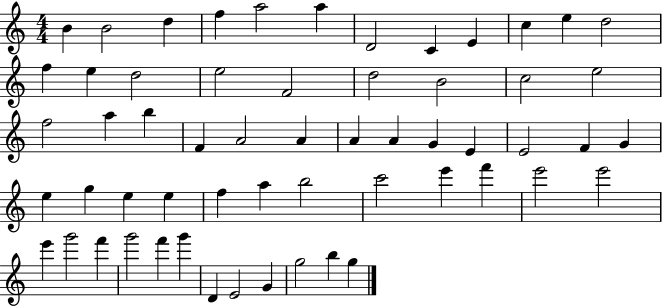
B4/q B4/h D5/q F5/q A5/h A5/q D4/h C4/q E4/q C5/q E5/q D5/h F5/q E5/q D5/h E5/h F4/h D5/h B4/h C5/h E5/h F5/h A5/q B5/q F4/q A4/h A4/q A4/q A4/q G4/q E4/q E4/h F4/q G4/q E5/q G5/q E5/q E5/q F5/q A5/q B5/h C6/h E6/q F6/q E6/h E6/h E6/q G6/h F6/q G6/h F6/q G6/q D4/q E4/h G4/q G5/h B5/q G5/q